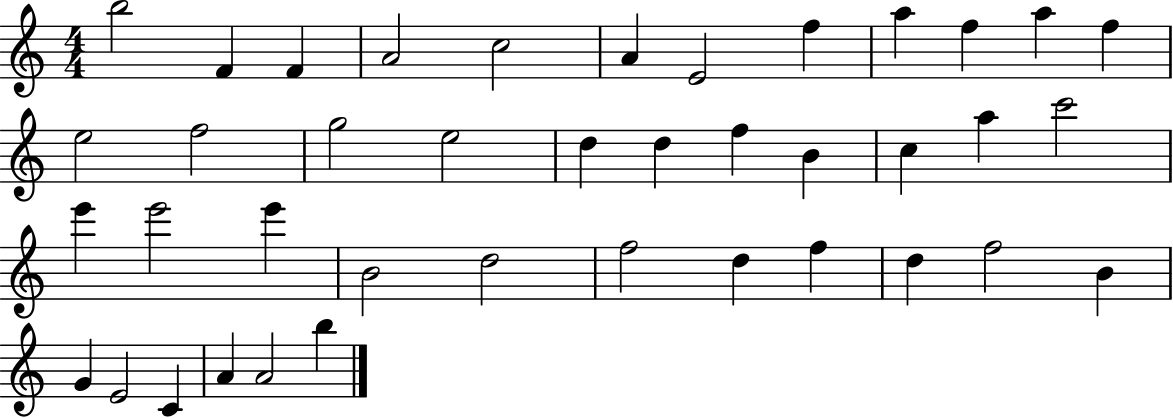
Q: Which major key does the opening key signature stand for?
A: C major